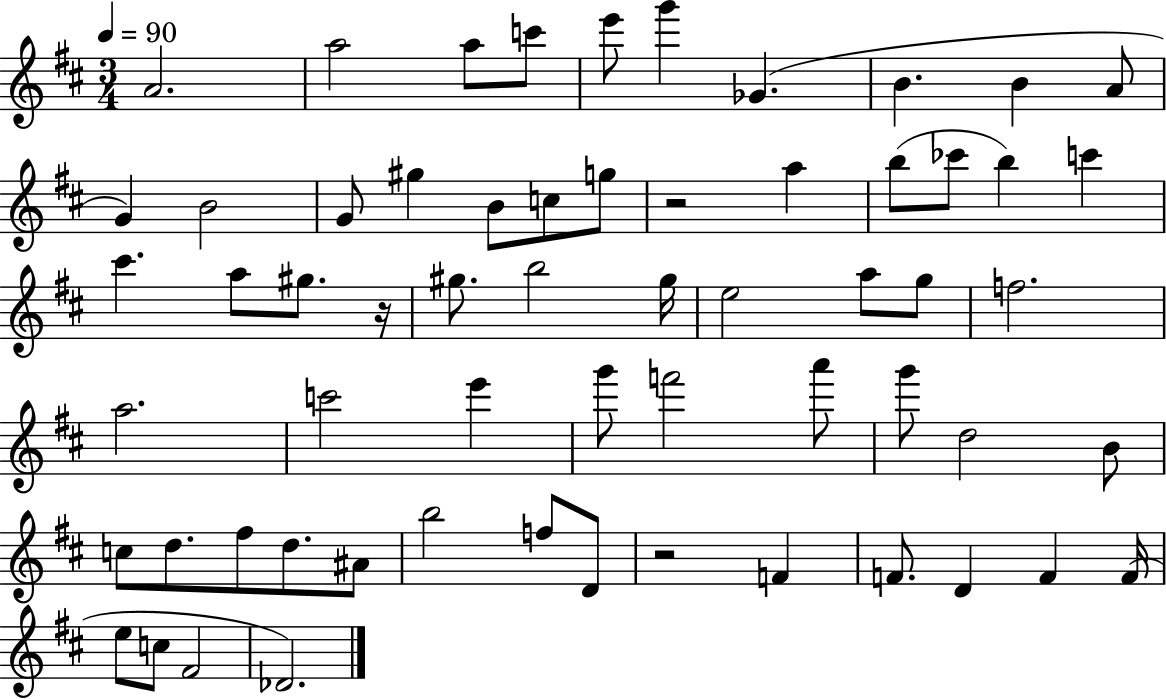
X:1
T:
M:3/4
L:1/8
Q:1/4=90
K:D
A6 | a4 a =c' | e' g'2 (_G3 | B3 B2 A |
G2) B4 | G ^g2 B =c =g | z4 a2 | (b _c' b2) =c'2 |
c'3 a ^g3/2 z/2 | ^g3/2 b4 ^g/2 | e4 a g | =f6 |
a6 | =c'4 e'2 | g' =f'4 a' | g' d4 B |
=c d3/2 f d3/2 ^A | b4 =f D | z4 =F2 | =F3/2 D2 =F2 (=F/2 |
e =c F4 | _D6) |]